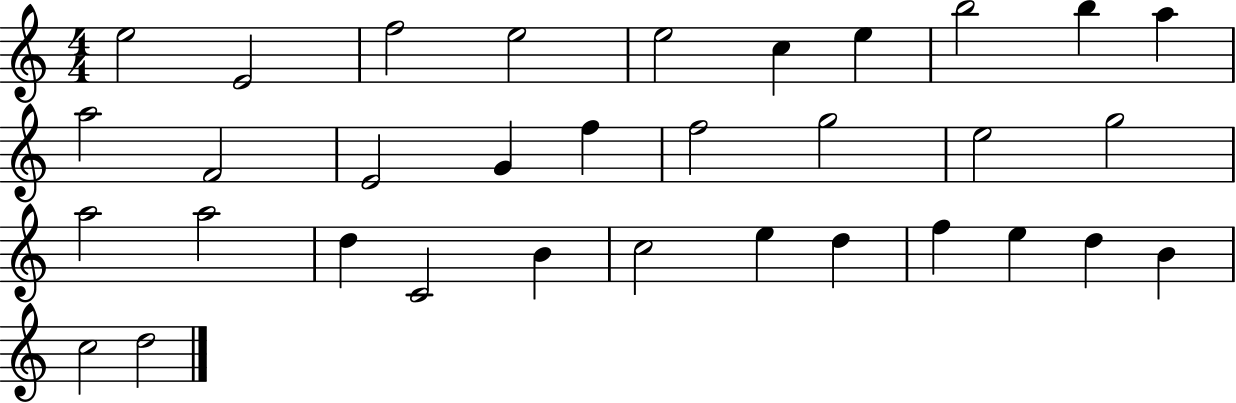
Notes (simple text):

E5/h E4/h F5/h E5/h E5/h C5/q E5/q B5/h B5/q A5/q A5/h F4/h E4/h G4/q F5/q F5/h G5/h E5/h G5/h A5/h A5/h D5/q C4/h B4/q C5/h E5/q D5/q F5/q E5/q D5/q B4/q C5/h D5/h